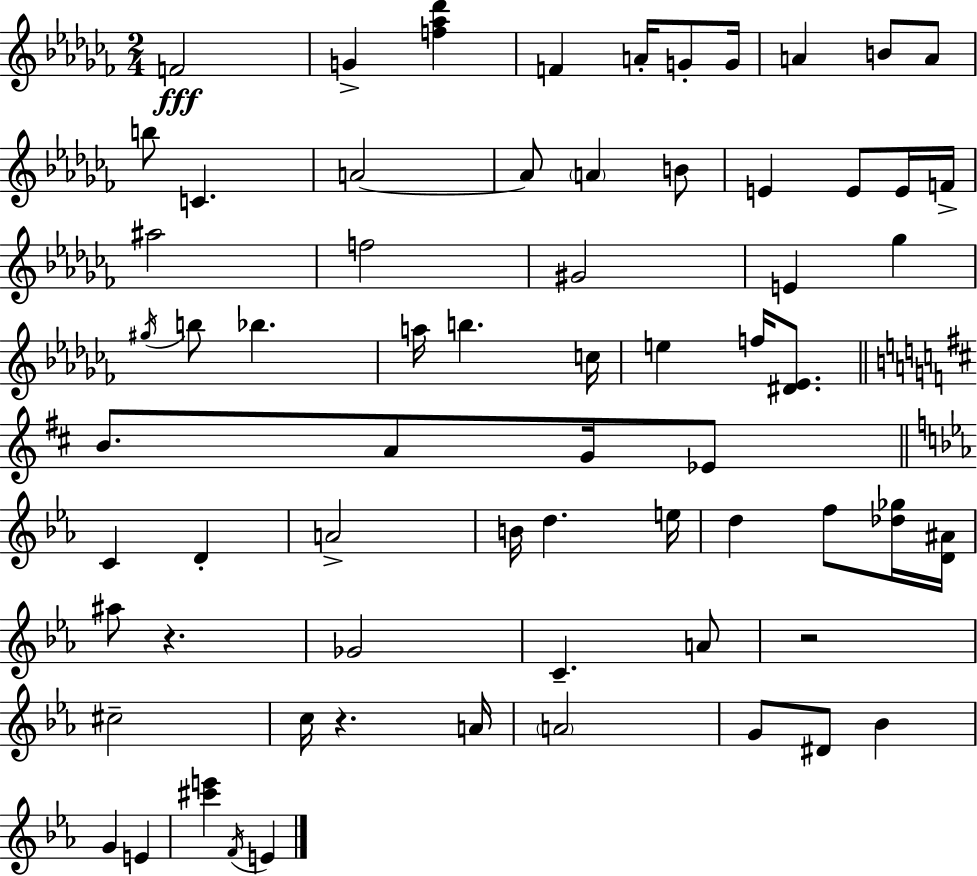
{
  \clef treble
  \numericTimeSignature
  \time 2/4
  \key aes \minor
  f'2\fff | g'4-> <f'' aes'' des'''>4 | f'4 a'16-. g'8-. g'16 | a'4 b'8 a'8 | \break b''8 c'4. | a'2~ | a'8 \parenthesize a'4 b'8 | e'4 e'8 e'16 f'16-> | \break ais''2 | f''2 | gis'2 | e'4 ges''4 | \break \acciaccatura { gis''16 } b''8 bes''4. | a''16 b''4. c''16 | e''4 f''16 <dis' ees'>8. | \bar "||" \break \key d \major b'8. a'8 g'16 ees'8 | \bar "||" \break \key ees \major c'4 d'4-. | a'2-> | b'16 d''4. e''16 | d''4 f''8 <des'' ges''>16 <d' ais'>16 | \break ais''8 r4. | ges'2 | c'4.-- a'8 | r2 | \break cis''2-- | c''16 r4. a'16 | \parenthesize a'2 | g'8 dis'8 bes'4 | \break g'4 e'4 | <cis''' e'''>4 \acciaccatura { f'16 } e'4 | \bar "|."
}